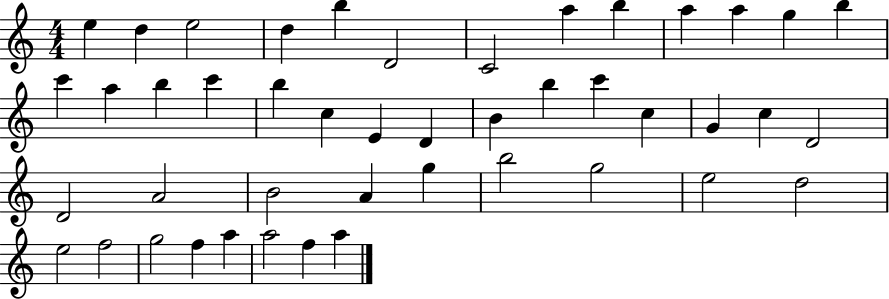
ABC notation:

X:1
T:
M:4/4
L:1/8
K:C
e2 d2 e4 | d2 b2 D4 | C4 a2 b2 | a2 a2 g2 b2 |
c'2 a2 b2 c'2 | b2 c2 E2 D2 | B2 b2 c'2 c2 | G2 c2 D4 |
D4 A4 | B4 A2 g2 | b4 g4 | e4 d4 |
e4 f4 | g4 f2 a2 | a4 f2 a2 |]